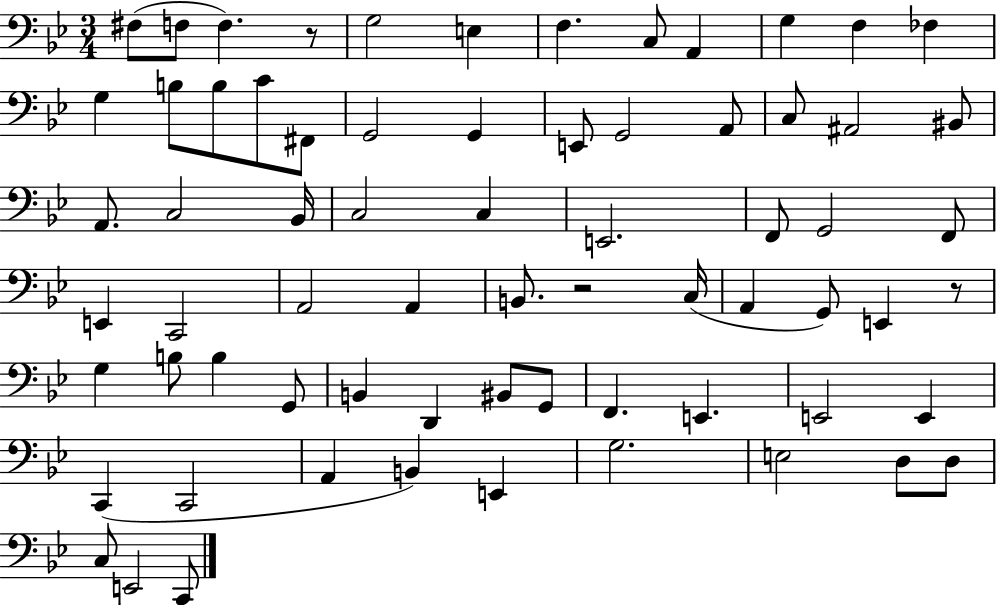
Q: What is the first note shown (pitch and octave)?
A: F#3